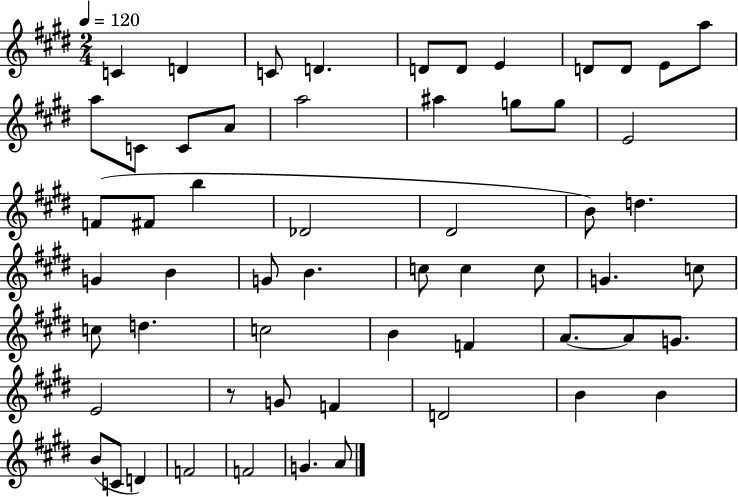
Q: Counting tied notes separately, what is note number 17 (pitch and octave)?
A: A#5